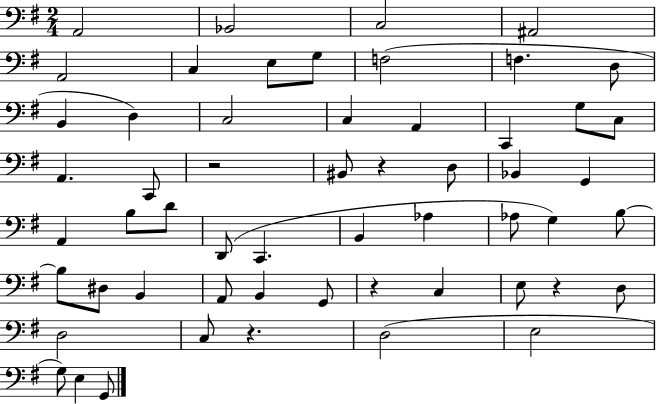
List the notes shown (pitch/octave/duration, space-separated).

A2/h Bb2/h C3/h A#2/h A2/h C3/q E3/e G3/e F3/h F3/q. D3/e B2/q D3/q C3/h C3/q A2/q C2/q G3/e C3/e A2/q. C2/e R/h B#2/e R/q D3/e Bb2/q G2/q A2/q B3/e D4/e D2/e C2/q. B2/q Ab3/q Ab3/e G3/q B3/e B3/e D#3/e B2/q A2/e B2/q G2/e R/q C3/q E3/e R/q D3/e D3/h C3/e R/q. D3/h E3/h G3/e E3/q G2/e